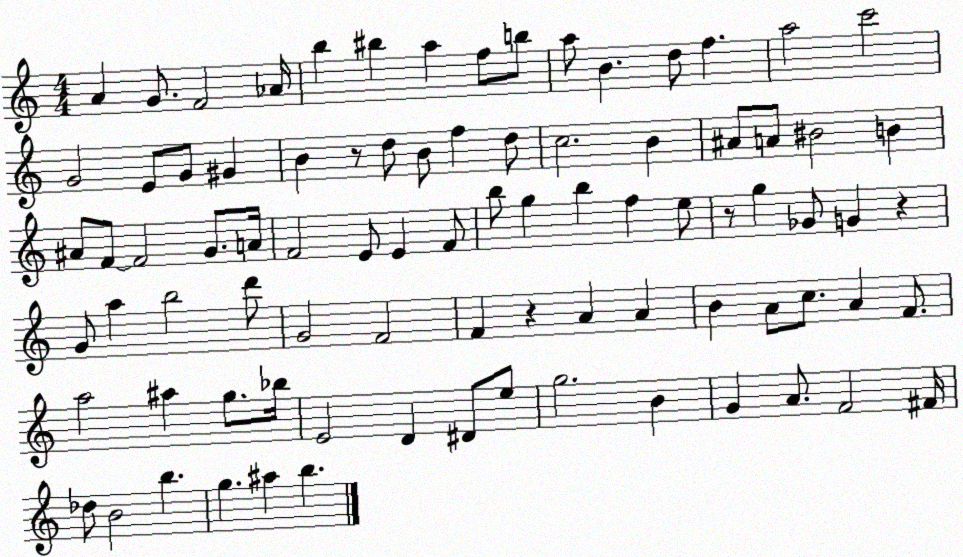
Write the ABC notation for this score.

X:1
T:
M:4/4
L:1/8
K:C
A2 G3/2 F4 _A/2 | b2 ^b2 a2 f =b | a B3 d f3 | a4 c'4 |
G4 E G ^G2 | B2 z d B f2 d | c6 B2 | ^A =A ^B4 =B2 |
^A F- F4 G3/2 =A/2 | F4 E E2 F | b g2 b2 f2 e | z g2 _G =G2 z2 |
G a2 b4 d' | G4 F4 | F2 z2 A2 A2 | B2 A c3/2 A2 F3/2 |
a4 ^a2 g3/2 _b/2 | E4 D2 ^D e | g6 B2 | G2 A3/2 F4 ^F/2 |
_d B4 b3 | g3 ^a2 b3 |]